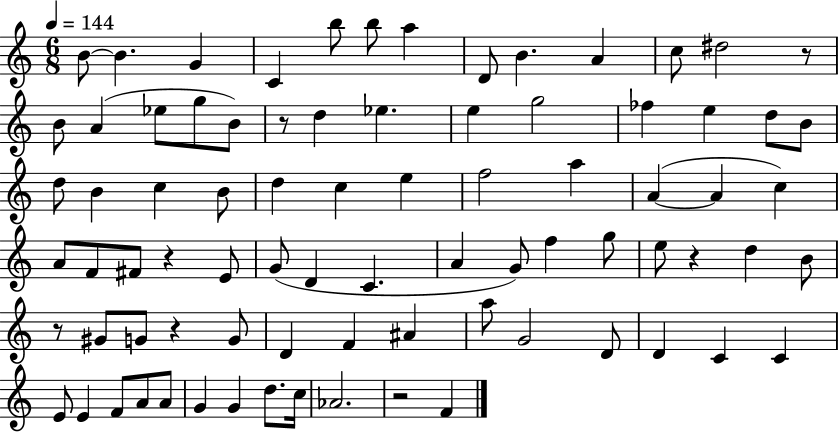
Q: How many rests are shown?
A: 7